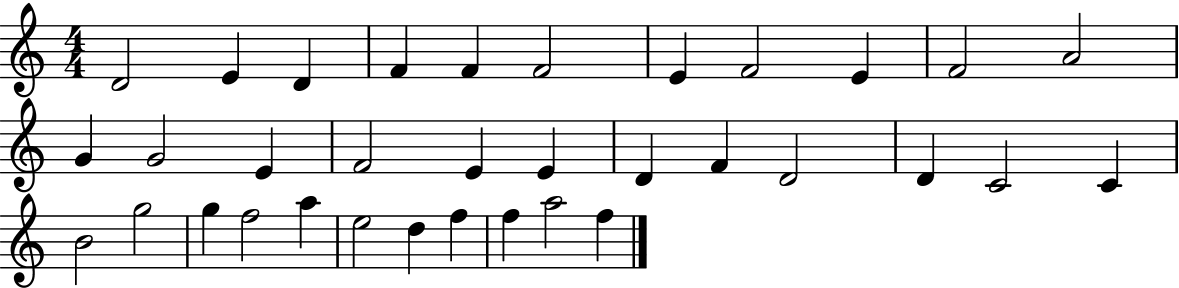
{
  \clef treble
  \numericTimeSignature
  \time 4/4
  \key c \major
  d'2 e'4 d'4 | f'4 f'4 f'2 | e'4 f'2 e'4 | f'2 a'2 | \break g'4 g'2 e'4 | f'2 e'4 e'4 | d'4 f'4 d'2 | d'4 c'2 c'4 | \break b'2 g''2 | g''4 f''2 a''4 | e''2 d''4 f''4 | f''4 a''2 f''4 | \break \bar "|."
}